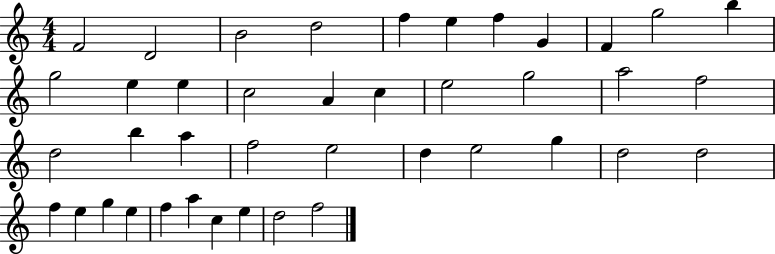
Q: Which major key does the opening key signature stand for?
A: C major